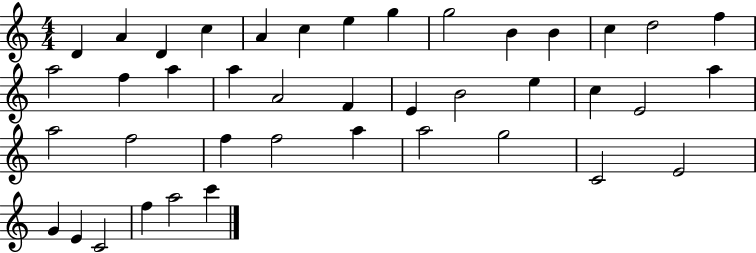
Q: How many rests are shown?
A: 0